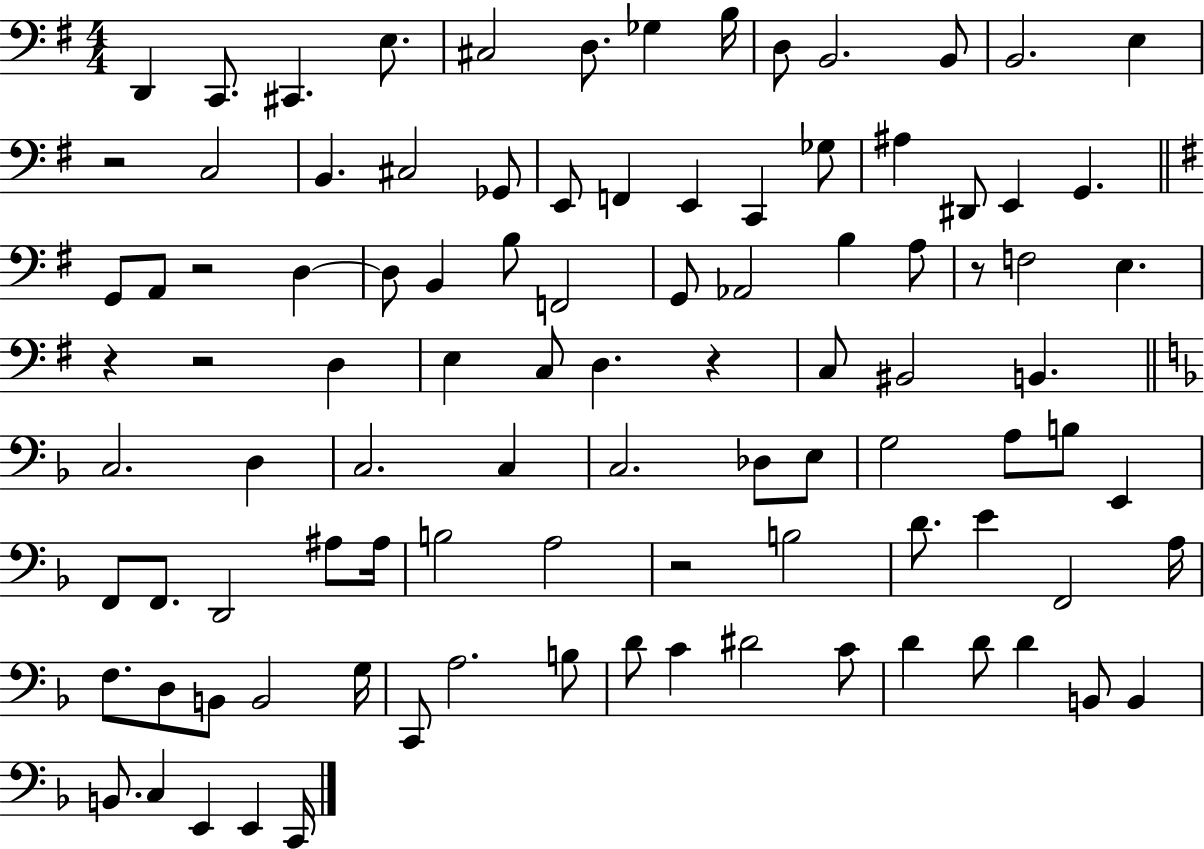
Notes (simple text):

D2/q C2/e. C#2/q. E3/e. C#3/h D3/e. Gb3/q B3/s D3/e B2/h. B2/e B2/h. E3/q R/h C3/h B2/q. C#3/h Gb2/e E2/e F2/q E2/q C2/q Gb3/e A#3/q D#2/e E2/q G2/q. G2/e A2/e R/h D3/q D3/e B2/q B3/e F2/h G2/e Ab2/h B3/q A3/e R/e F3/h E3/q. R/q R/h D3/q E3/q C3/e D3/q. R/q C3/e B#2/h B2/q. C3/h. D3/q C3/h. C3/q C3/h. Db3/e E3/e G3/h A3/e B3/e E2/q F2/e F2/e. D2/h A#3/e A#3/s B3/h A3/h R/h B3/h D4/e. E4/q F2/h A3/s F3/e. D3/e B2/e B2/h G3/s C2/e A3/h. B3/e D4/e C4/q D#4/h C4/e D4/q D4/e D4/q B2/e B2/q B2/e. C3/q E2/q E2/q C2/s